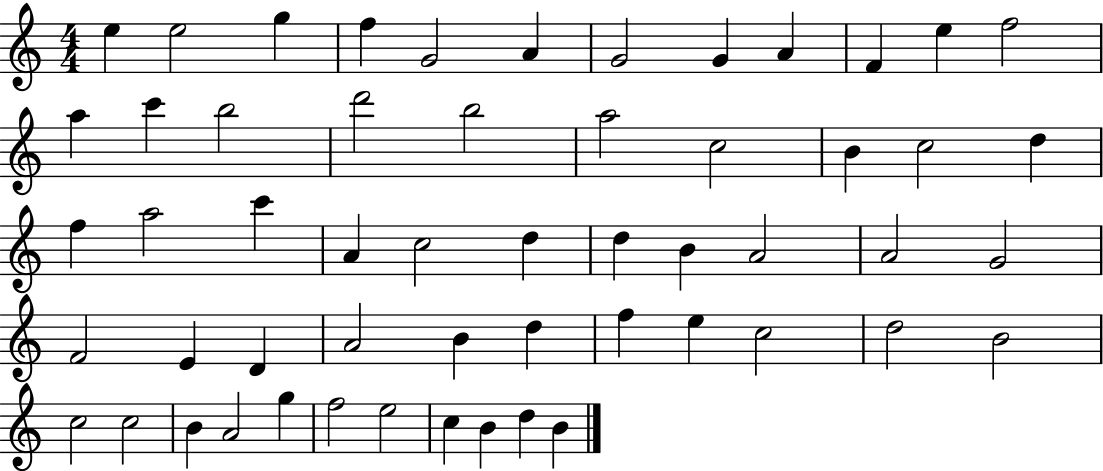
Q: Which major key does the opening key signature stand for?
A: C major